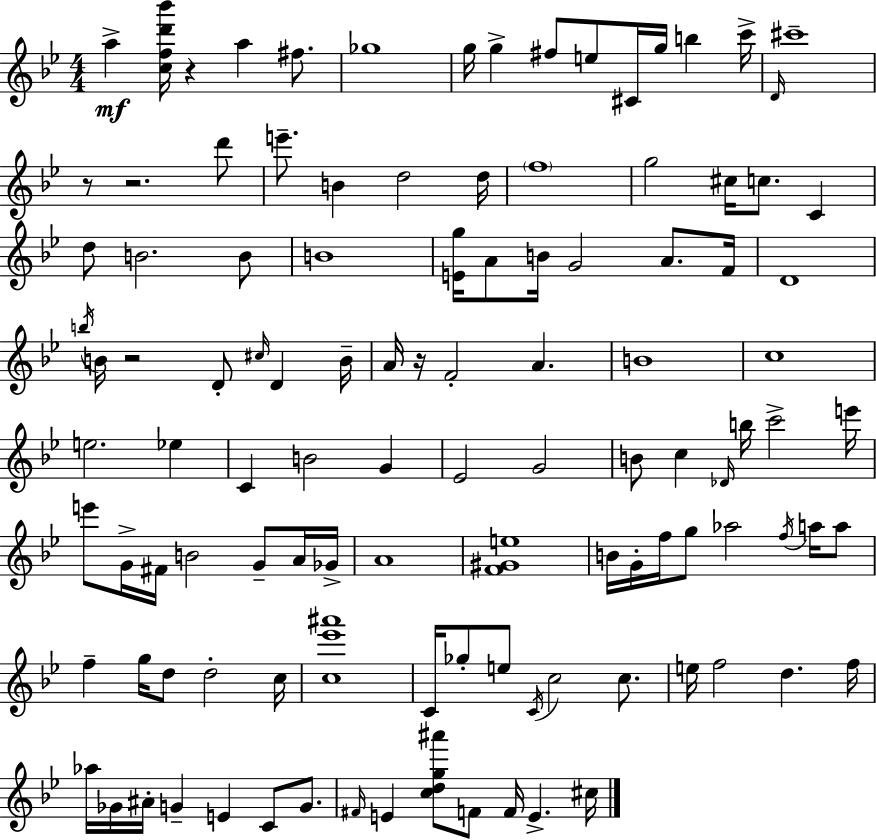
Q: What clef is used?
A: treble